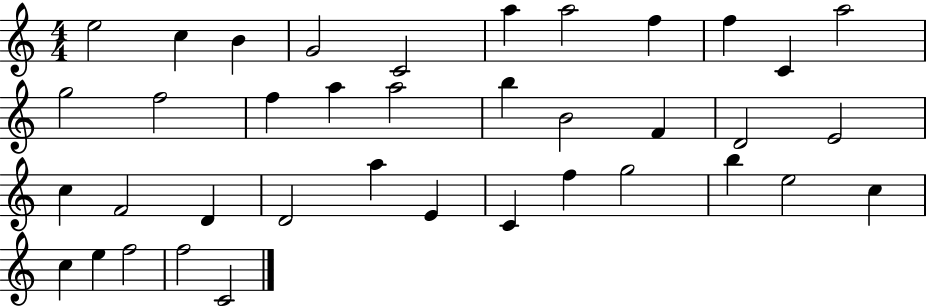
E5/h C5/q B4/q G4/h C4/h A5/q A5/h F5/q F5/q C4/q A5/h G5/h F5/h F5/q A5/q A5/h B5/q B4/h F4/q D4/h E4/h C5/q F4/h D4/q D4/h A5/q E4/q C4/q F5/q G5/h B5/q E5/h C5/q C5/q E5/q F5/h F5/h C4/h